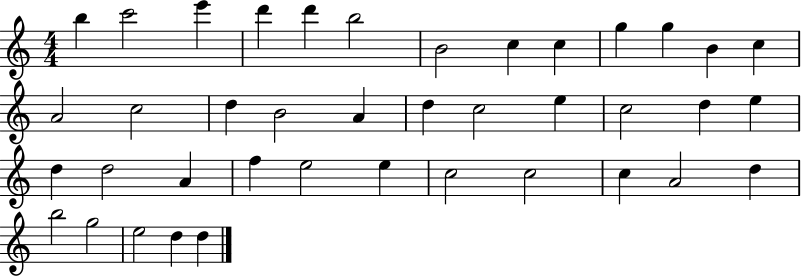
X:1
T:
M:4/4
L:1/8
K:C
b2 c'4 e'2 | d'2 d'2 b4 | B4 c2 c2 | g2 g2 B2 c2 |
A4 c4 | d2 B4 A2 | d2 c4 e2 | c4 d2 e2 |
d2 d4 A2 | f2 e4 e2 | c4 c4 | c2 A4 d2 |
b4 g4 | e4 d2 d2 |]